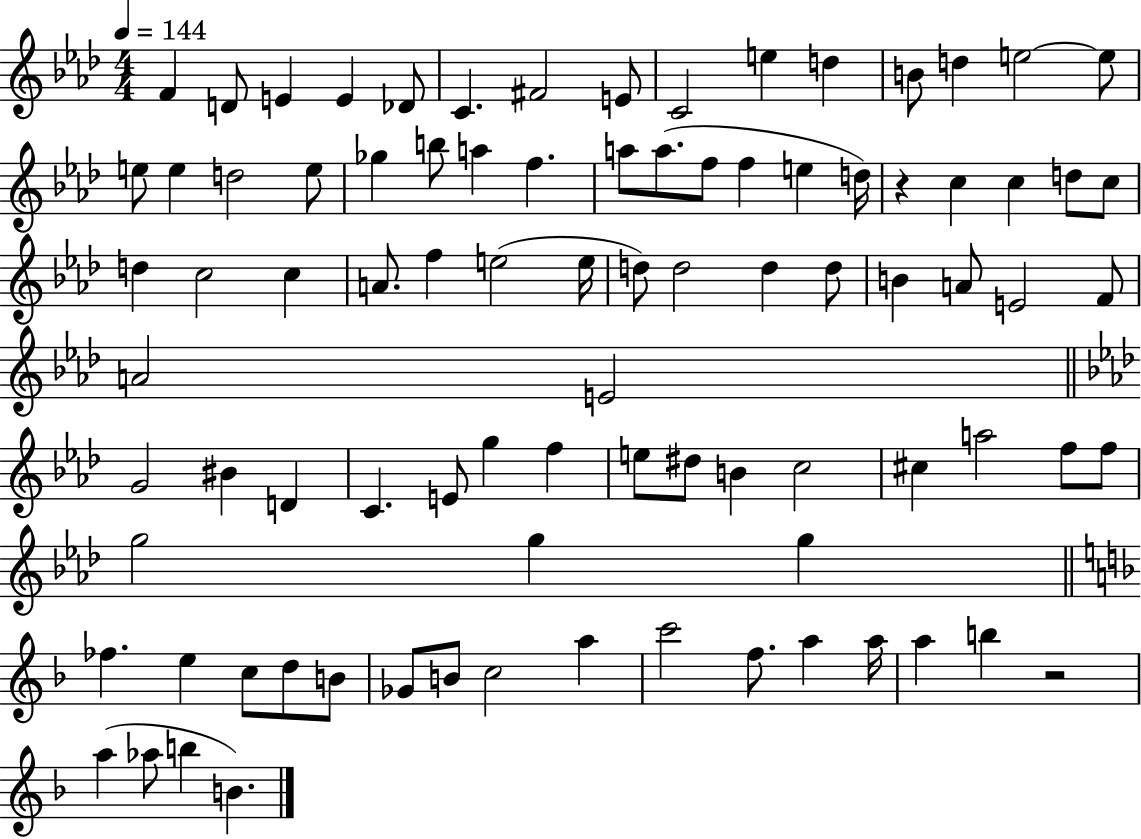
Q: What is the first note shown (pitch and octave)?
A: F4